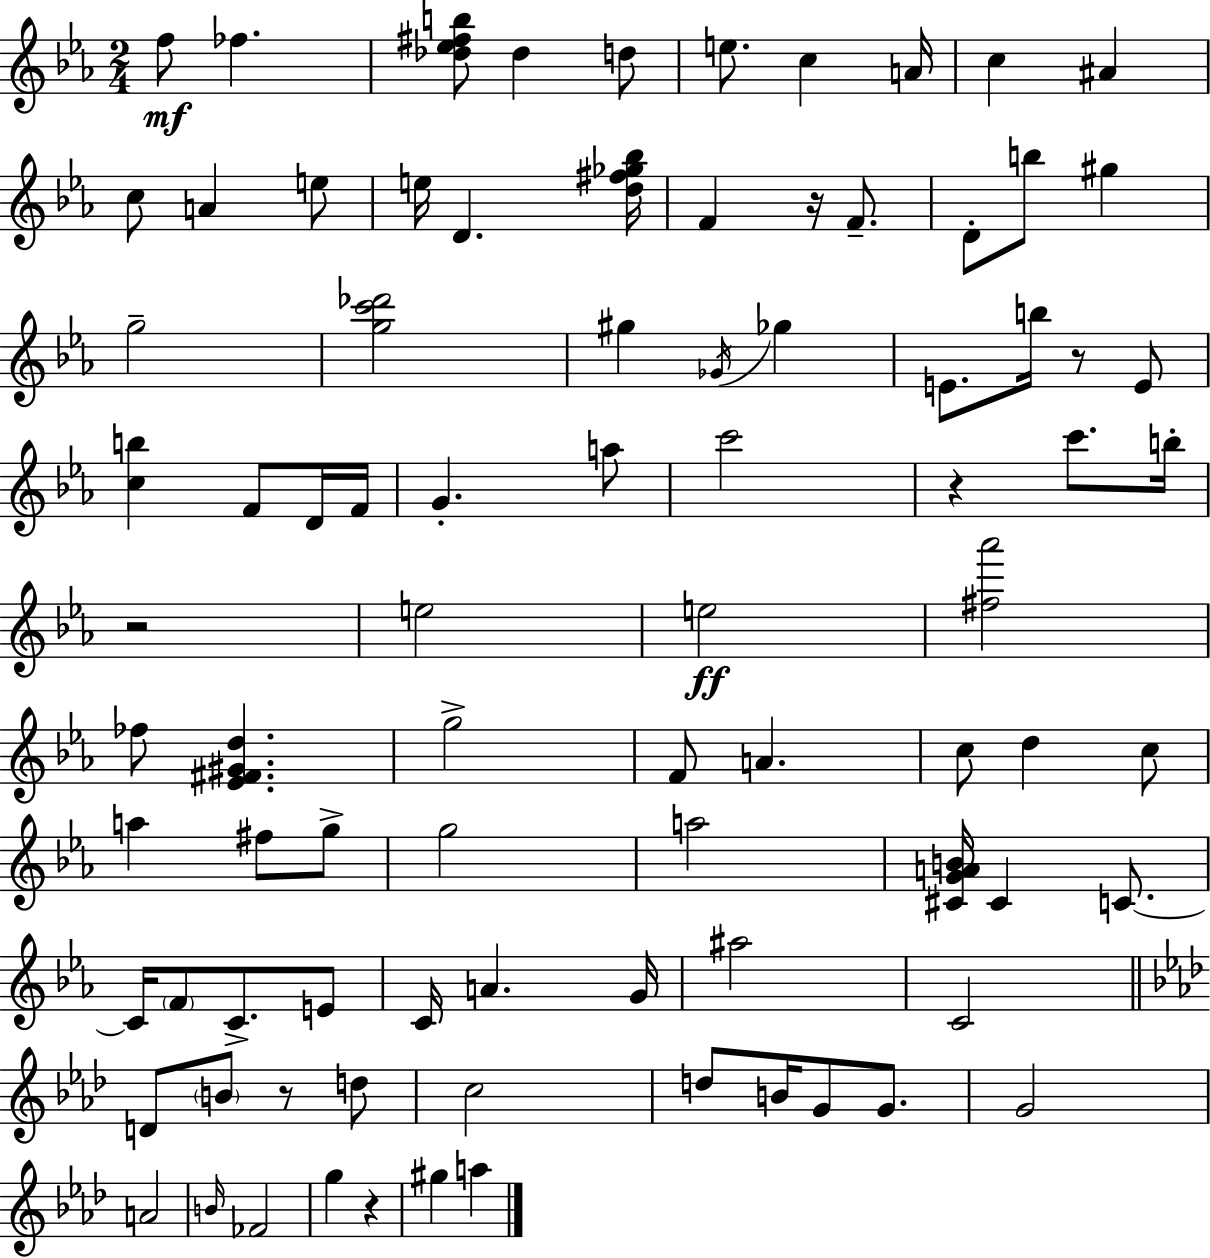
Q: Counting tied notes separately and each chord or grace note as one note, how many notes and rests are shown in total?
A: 87